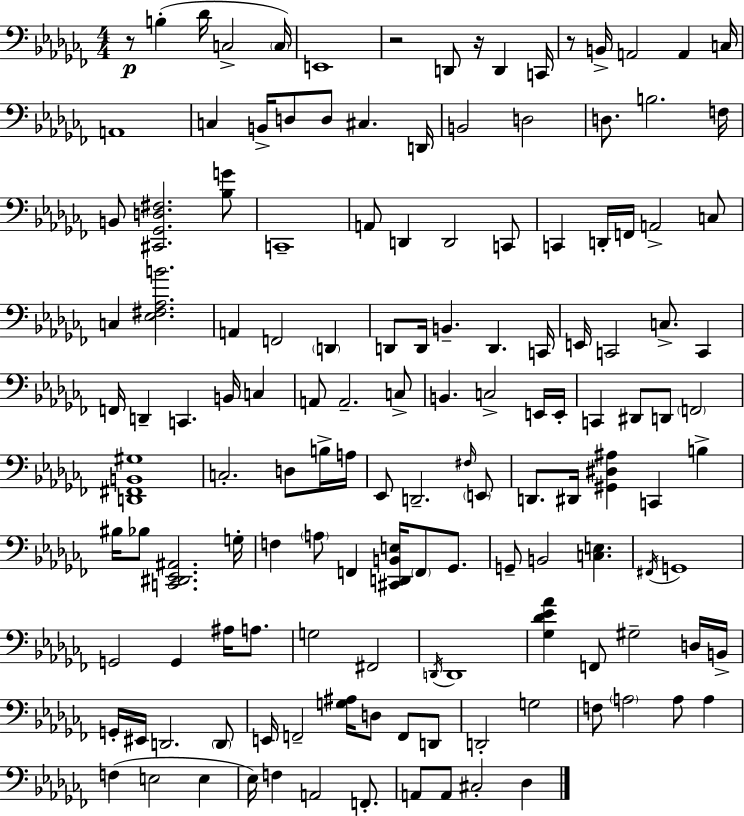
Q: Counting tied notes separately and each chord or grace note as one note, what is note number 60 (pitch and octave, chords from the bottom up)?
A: B2